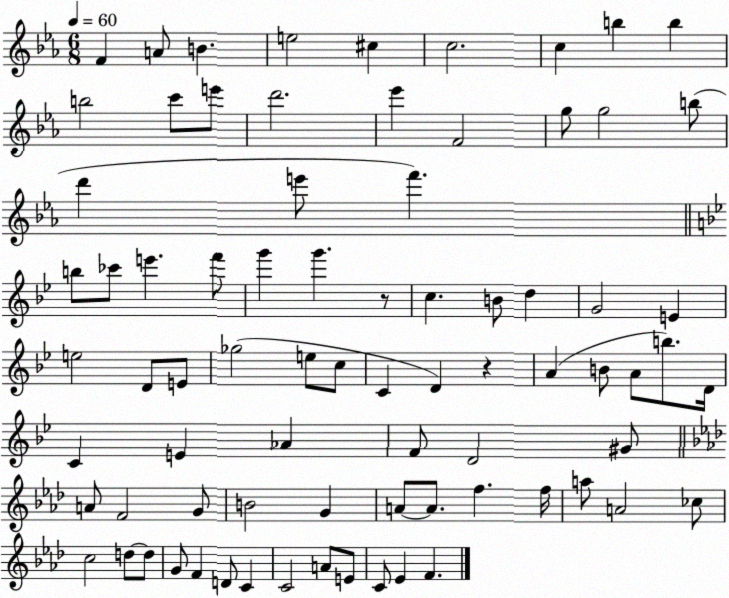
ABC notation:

X:1
T:
M:6/8
L:1/8
Q:1/4=60
K:Eb
F2 =A =B3 | =e4 ^c2 | c6 | c2 =b2 =b2 |
=b4 c' =e' | d'6 | e'2 F4 | g g4 (=b |
d'2 =e' f'3) ||
K:Bb
=b _c' =e'3 f' | g'2 g'3 z | c3 =B d2 | G4 =E2 |
=e4 D =E | (_g4 =e c | C2 D2) z2 | (A2 =B A =b3/2) D/2 |
C2 =E2 _A2 | F D4 ^G ||
K:Ab
=A F4 G | =B4 G2 | =A- =A3/2 f3 f/2 | =a =A4 _c |
c4 =d- =d | G F2 =D C2 | C4 =A =E | C E2 F3 |]